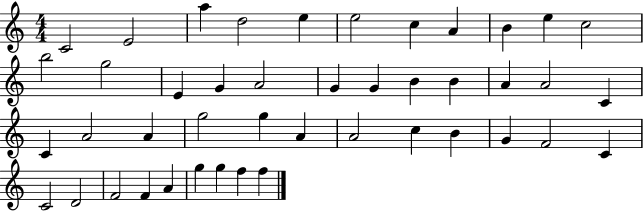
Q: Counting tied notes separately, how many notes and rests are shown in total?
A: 44